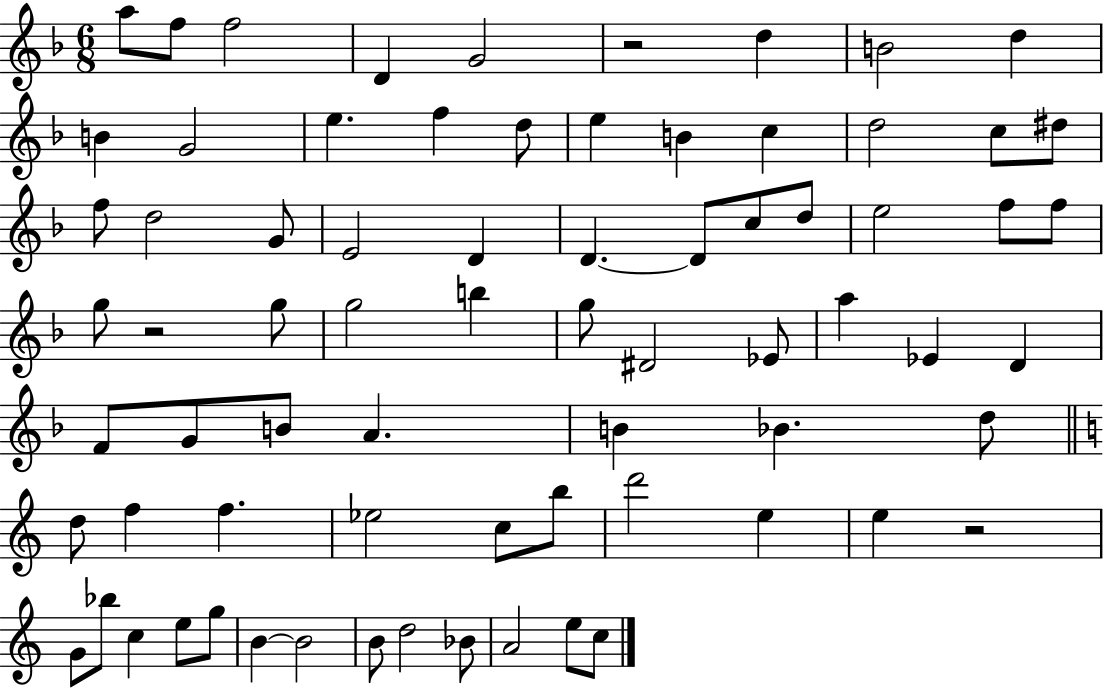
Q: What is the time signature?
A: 6/8